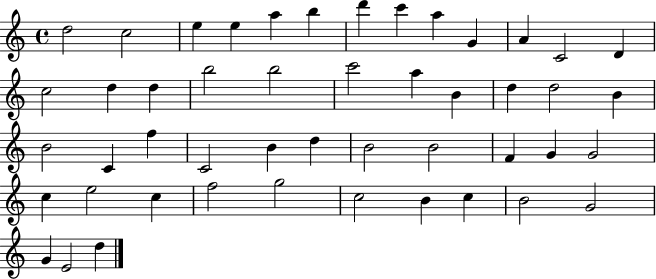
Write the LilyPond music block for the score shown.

{
  \clef treble
  \time 4/4
  \defaultTimeSignature
  \key c \major
  d''2 c''2 | e''4 e''4 a''4 b''4 | d'''4 c'''4 a''4 g'4 | a'4 c'2 d'4 | \break c''2 d''4 d''4 | b''2 b''2 | c'''2 a''4 b'4 | d''4 d''2 b'4 | \break b'2 c'4 f''4 | c'2 b'4 d''4 | b'2 b'2 | f'4 g'4 g'2 | \break c''4 e''2 c''4 | f''2 g''2 | c''2 b'4 c''4 | b'2 g'2 | \break g'4 e'2 d''4 | \bar "|."
}